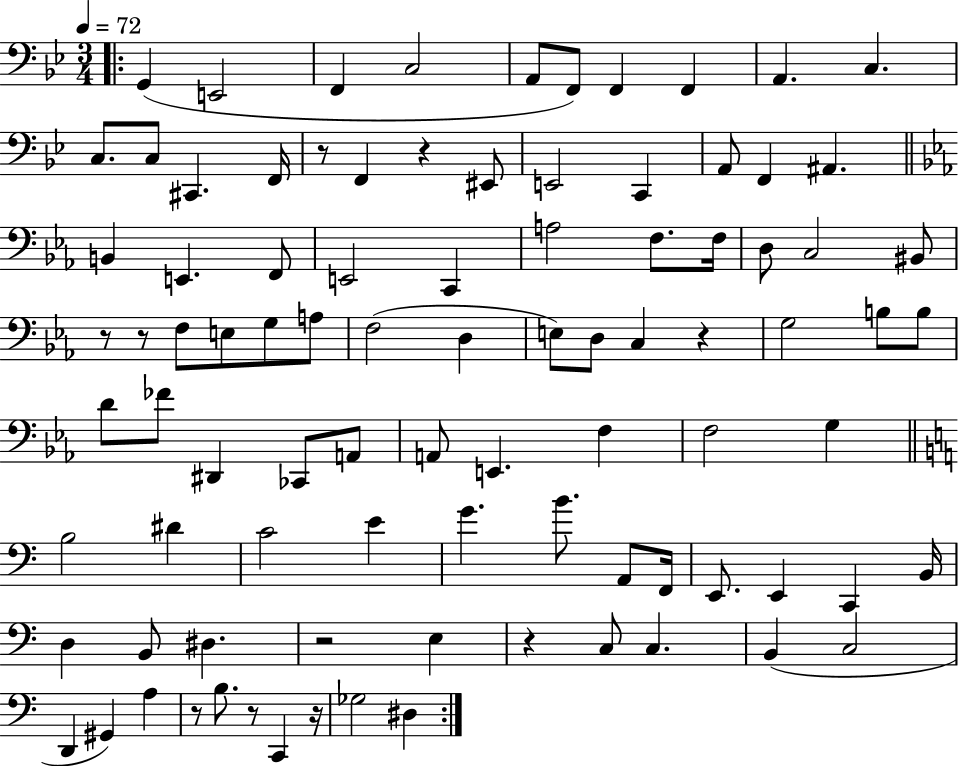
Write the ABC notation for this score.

X:1
T:
M:3/4
L:1/8
Q:1/4=72
K:Bb clef=bass
|: (G,,2 =E,,4 | F,,2 C,4 | A,, F,,) F,,2 F,,2 | A,,3 C,3 |
C,3/2 C, ^C,,3 F,,/2 | z F,,2 z2 ^E,, | =E,,4 C,,2 | A,, F,,2 ^A,,3 ||
K:Eb clef=bass
=B,,2 =E,,3 F,, | =E,,4 C,,2 | =A,4 F,3/2 F,/2 | D, C,4 ^B,, |
z z F, =E, G, =A, | (F,4 D,2 | =E,) D, C,2 z2 | G,4 =B, =B, |
D _F ^D,,2 _C,, =A,, | =A,, =E,,3 F,2 | F,4 G,2 ||
K:C clef=bass
B,4 ^D2 | C4 E2 | G3 B3/2 A,, F,,/2 | E,,3/2 E,,2 C,,2 B,,/2 |
D,2 B,, ^D,3 | z4 E,2 | z2 C, C,3 | (B,,2 C,4 |
D,,2 ^G,,2) A,2 | z B,3/2 z C,,2 z/2 | _G,4 ^D,2 :|